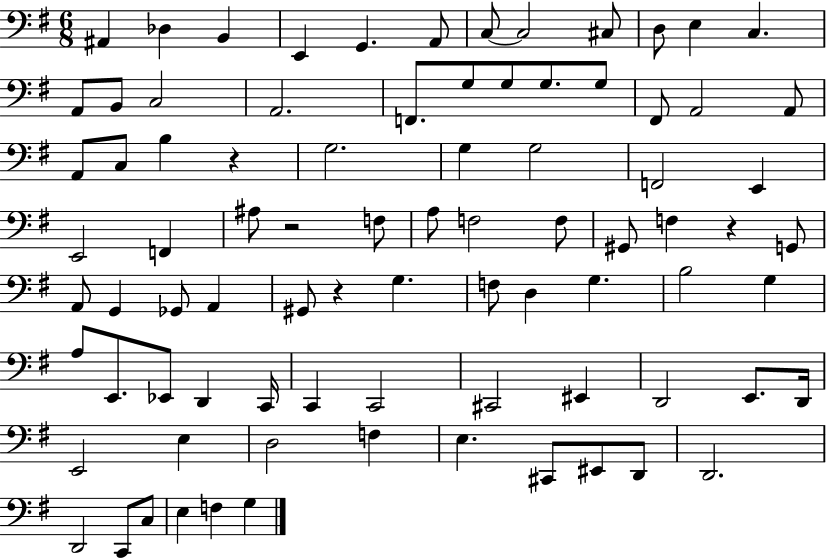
X:1
T:
M:6/8
L:1/8
K:G clef=bass
^A,,2 _D,2 B,,2 | E,,2 G,,3 A,, | C,- C,4 ^C, | D, E,2 C,3 |
A,, B,, C,4 | A,,6 | =F,,3/2 G, G, G,3/2 G, | F,, A,,4 A,, |
A,, C, B,2 z2 | G,6 | G,2 G,4 | =F,,4 E,,2 |
E,,4 =F,,2 | ^A, z4 =F, | A, =F,4 =F, | ^G,, =F,2 z2 =G,, |
A,, G,,2 _G,, A,,2 | ^G,, z2 =G,3 | =F, D,2 G,3 | B,4 G,2 |
A, E,,3/2 _E,, D,,2 C,,/2 | C,,2 C,,4 | ^C,,4 ^E,,2 | D,,4 E,,3/2 D,,/2 |
E,,4 E,2 | D,4 =F,2 | E,3 ^C,, ^E,, D,, | D,,6 |
D,,4 C,, C, | E,2 =F,2 G,2 |]